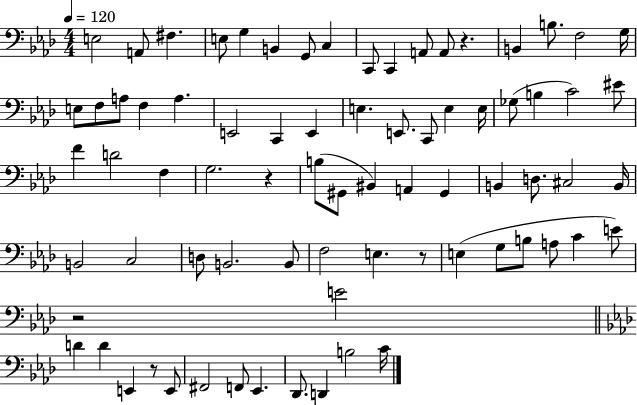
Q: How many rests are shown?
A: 5